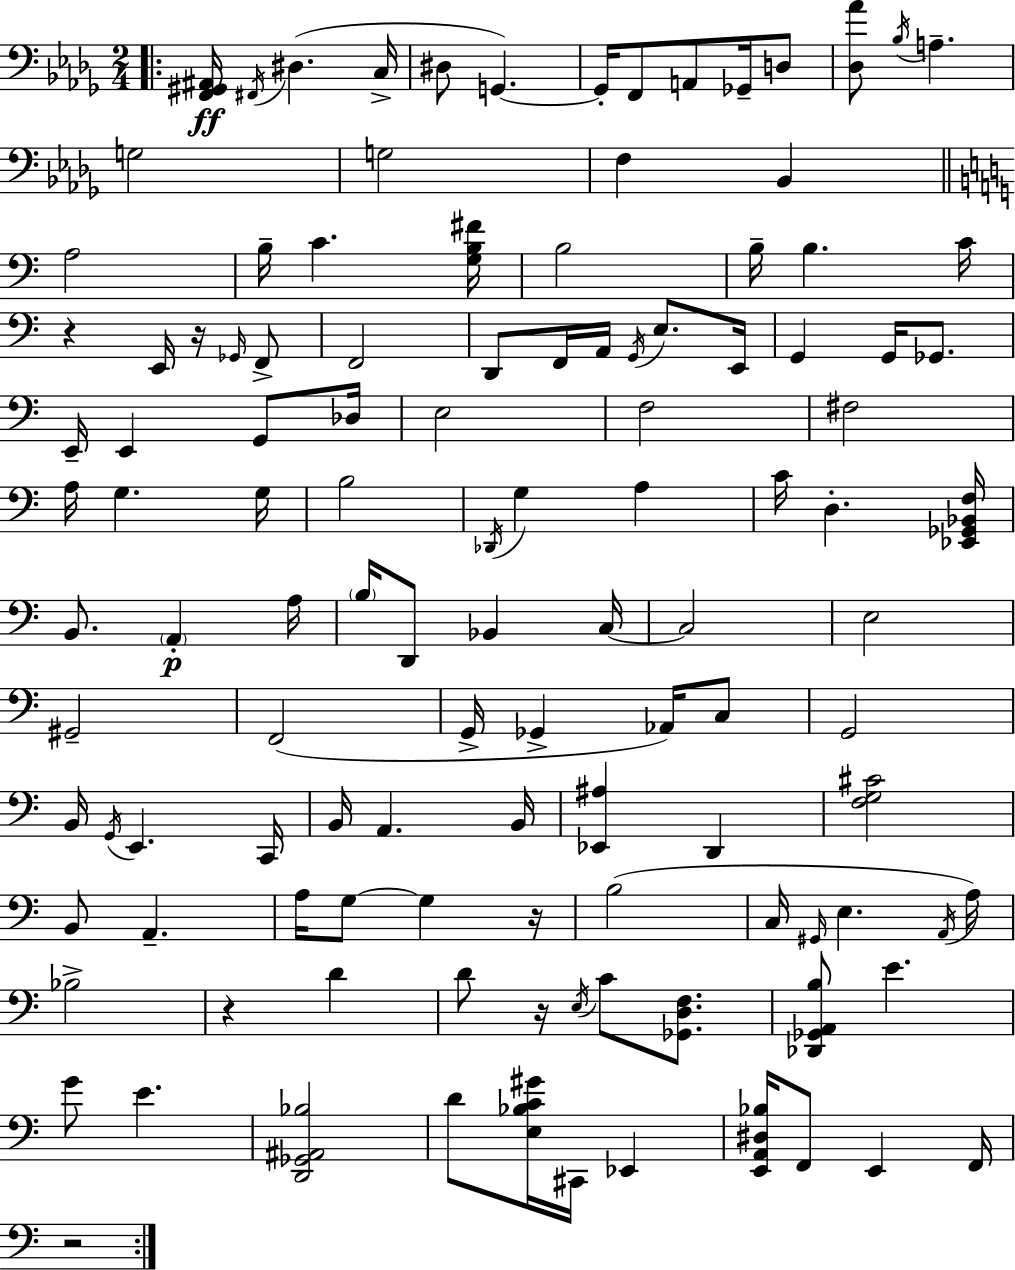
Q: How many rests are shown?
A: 6